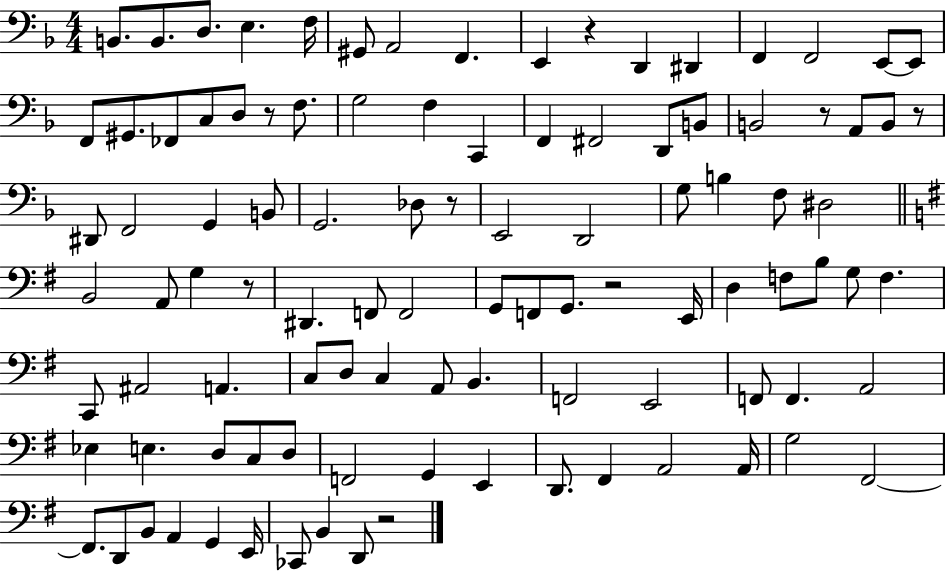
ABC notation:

X:1
T:
M:4/4
L:1/8
K:F clef=bass
=B,,3/2 =B,,3/2 D,3/2 E,3 F,/2 | ^G,, A,,4 F,,3 | E,,2 z2 D,,2 ^D,,2 | F,,2 F,,4 E,,- E,, |
F,, ^G,,3/2 _F,, C, D, z =F,3/2 | G,4 F,2 C,,2 | F,,2 ^F,,4 D,, =B,, | =B,,4 z A,, =B,, z |
^D,, F,,4 G,,2 =B,, | G,,6 _D, z | E,,4 D,,4 | G, =B,2 F, ^D,4 ||
K:Em clef=bass
B,,4 A,, G,2 z | ^D,,3 =F,, =F,,4 | G,, =F,, G,,3/2 z4 E,,/2 | D,2 =F, B, G, =F,3 |
C,, ^A,,4 =A,,3 | C, D, C,2 A,, B,,3 | =F,,4 E,,4 | =F,, =F,,3 A,,4 |
_E,2 =E,3 D, C, D, | =F,,4 G,,2 E,,2 | D,,3/2 F,,2 A,,4 A,,/2 | G,4 F,,4- |
F,,3/2 D,, B,, A,,2 G,,2 E,,/2 | _C,, B,,2 D,, z4 |]